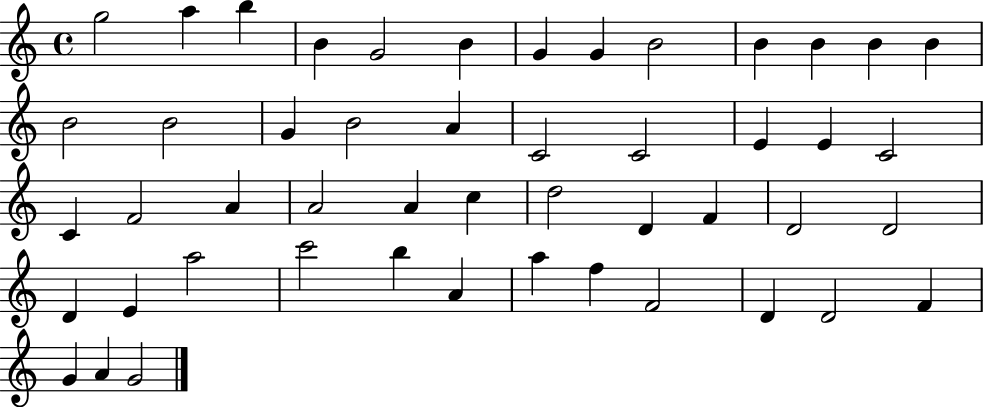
G5/h A5/q B5/q B4/q G4/h B4/q G4/q G4/q B4/h B4/q B4/q B4/q B4/q B4/h B4/h G4/q B4/h A4/q C4/h C4/h E4/q E4/q C4/h C4/q F4/h A4/q A4/h A4/q C5/q D5/h D4/q F4/q D4/h D4/h D4/q E4/q A5/h C6/h B5/q A4/q A5/q F5/q F4/h D4/q D4/h F4/q G4/q A4/q G4/h